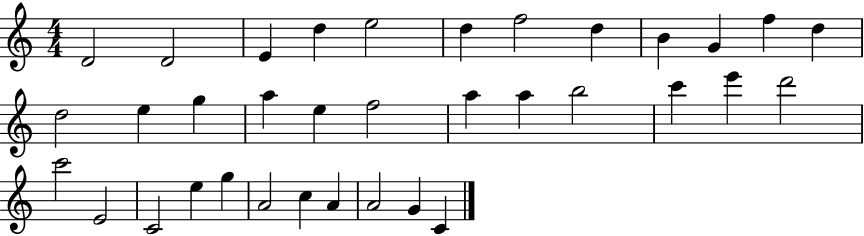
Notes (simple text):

D4/h D4/h E4/q D5/q E5/h D5/q F5/h D5/q B4/q G4/q F5/q D5/q D5/h E5/q G5/q A5/q E5/q F5/h A5/q A5/q B5/h C6/q E6/q D6/h C6/h E4/h C4/h E5/q G5/q A4/h C5/q A4/q A4/h G4/q C4/q